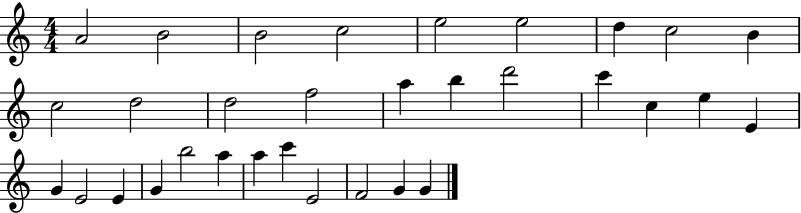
{
  \clef treble
  \numericTimeSignature
  \time 4/4
  \key c \major
  a'2 b'2 | b'2 c''2 | e''2 e''2 | d''4 c''2 b'4 | \break c''2 d''2 | d''2 f''2 | a''4 b''4 d'''2 | c'''4 c''4 e''4 e'4 | \break g'4 e'2 e'4 | g'4 b''2 a''4 | a''4 c'''4 e'2 | f'2 g'4 g'4 | \break \bar "|."
}